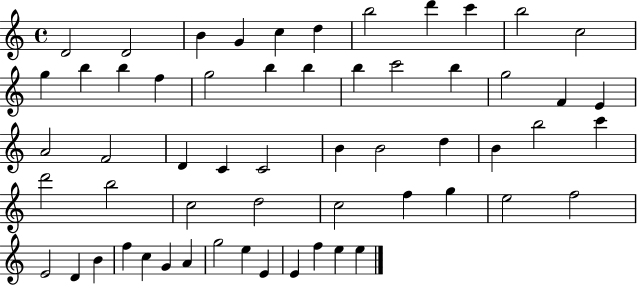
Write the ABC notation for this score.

X:1
T:
M:C
L:1/8
K:C
D4 D4 | B2 G2 c2 d2 | b4 d'2 c'2 | b4 c4 |
g2 b2 b2 f2 | g4 b2 b2 | b2 c'4 b2 | g4 F2 E2 |
A4 F4 | D2 C2 C4 | B2 B4 d2 | B2 b4 c'2 |
d'4 b4 | c4 d4 | c4 f2 g2 | e4 f4 |
E4 D2 B2 | f2 c2 G2 A2 | g4 e2 E2 | E2 f2 e2 e2 |]